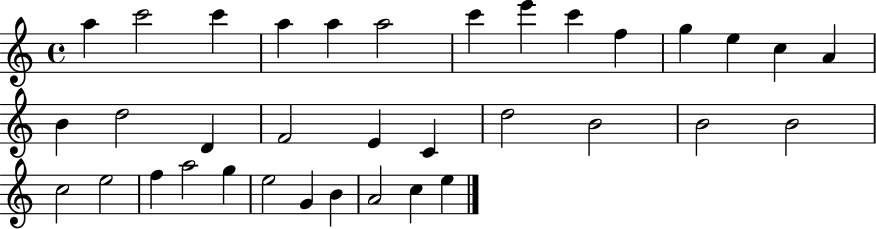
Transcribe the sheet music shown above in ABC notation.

X:1
T:
M:C
L:1/8
K:C
a2 c'4 c'2 | a2 a2 a4 | c'2 e'2 c'2 f2 | g2 e2 c2 A2 |
B2 d4 D2 | F4 E2 C2 | d4 B4 | B4 B4 |
c4 e4 | f2 a4 g2 | e4 G2 B2 | A4 c2 e2 |]